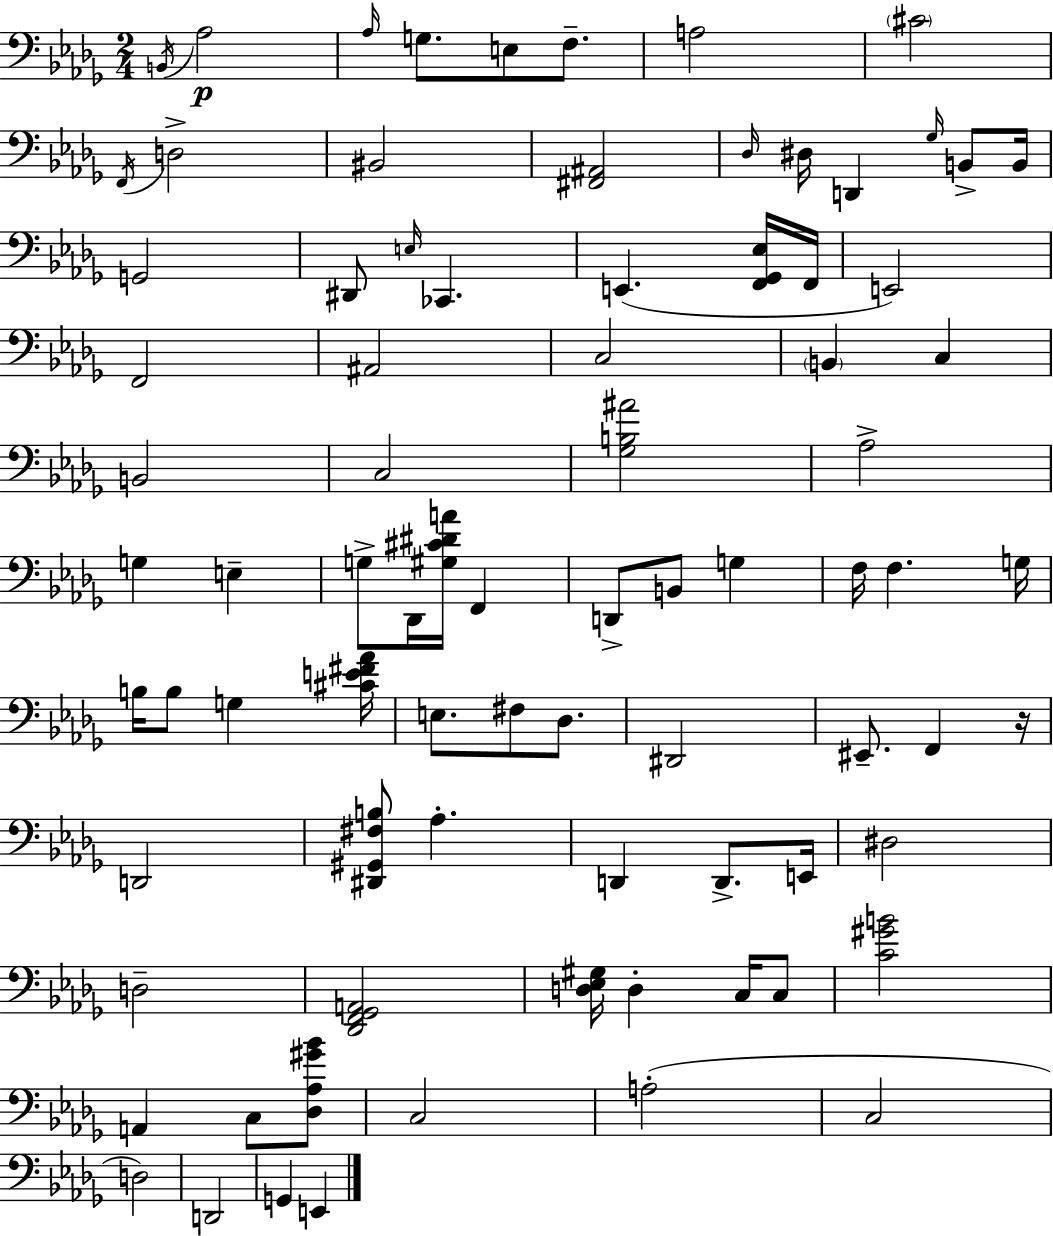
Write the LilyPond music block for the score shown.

{
  \clef bass
  \numericTimeSignature
  \time 2/4
  \key bes \minor
  \acciaccatura { b,16 }\p aes2 | \grace { aes16 } g8. e8 f8.-- | a2 | \parenthesize cis'2 | \break \acciaccatura { f,16 } d2-> | bis,2 | <fis, ais,>2 | \grace { des16 } dis16 d,4 \grace { ges16 } b,8-> b,16 | \break g,2 | dis,8 \grace { e16 } ces,4. | e,4.( <f, ges, ees>16 f,16 | e,2) | \break f,2 | ais,2 | c2 | \parenthesize b,4 c4 | \break b,2 | c2 | <ges b ais'>2 | aes2-> | \break g4 e4-- | g8-> des,16 <gis cis' dis' a'>16 f,4 | d,8-> b,8 g4 | f16 f4. g16 | \break b16 b8 g4 <cis' e' fis' aes'>16 | e8. fis8 des8. | dis,2 | eis,8.-- f,4 r16 | \break d,2 | <dis, gis, fis b>8 aes4.-. | d,4 d,8.-> e,16 | dis2 | \break d2-- | <des, f, ges, a,>2 | <d ees gis>16 d4-. c16 c8 | <c' gis' b'>2 | \break a,4 c8 <des aes gis' bes'>8 | c2 | a2-.( | c2 | \break d2) | d,2 | g,4 e,4 | \bar "|."
}